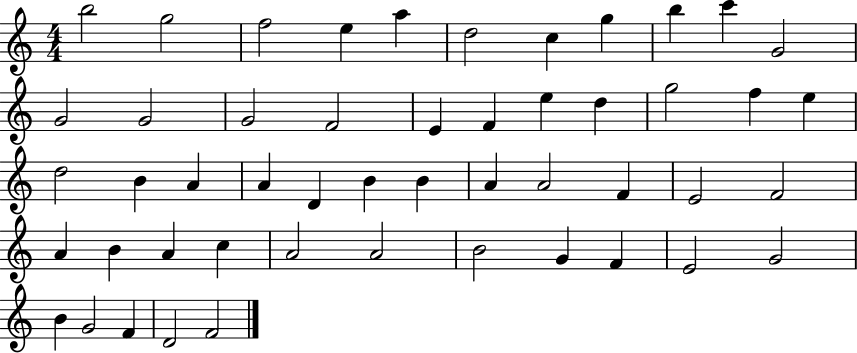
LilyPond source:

{
  \clef treble
  \numericTimeSignature
  \time 4/4
  \key c \major
  b''2 g''2 | f''2 e''4 a''4 | d''2 c''4 g''4 | b''4 c'''4 g'2 | \break g'2 g'2 | g'2 f'2 | e'4 f'4 e''4 d''4 | g''2 f''4 e''4 | \break d''2 b'4 a'4 | a'4 d'4 b'4 b'4 | a'4 a'2 f'4 | e'2 f'2 | \break a'4 b'4 a'4 c''4 | a'2 a'2 | b'2 g'4 f'4 | e'2 g'2 | \break b'4 g'2 f'4 | d'2 f'2 | \bar "|."
}